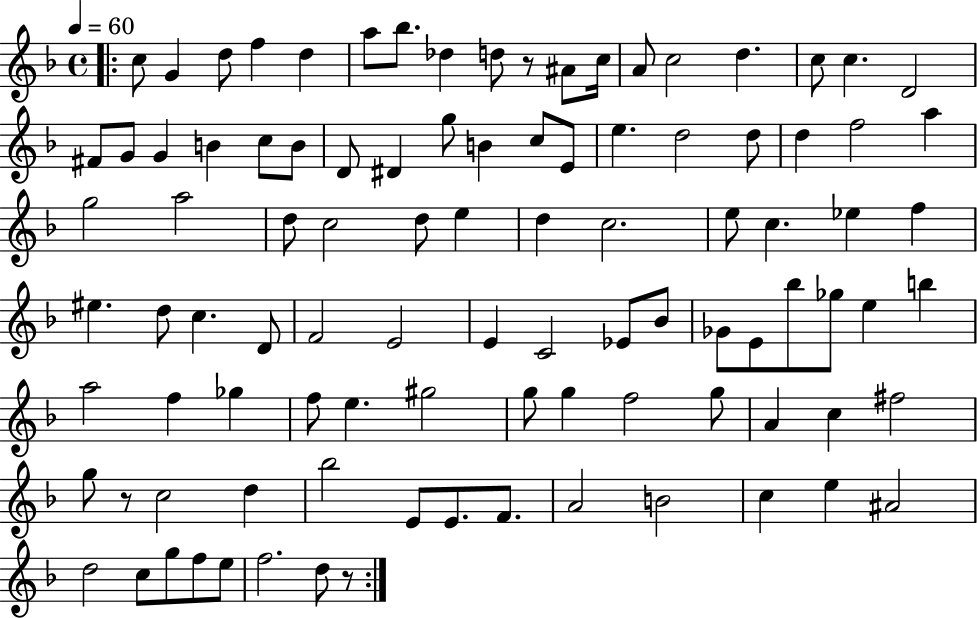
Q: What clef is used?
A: treble